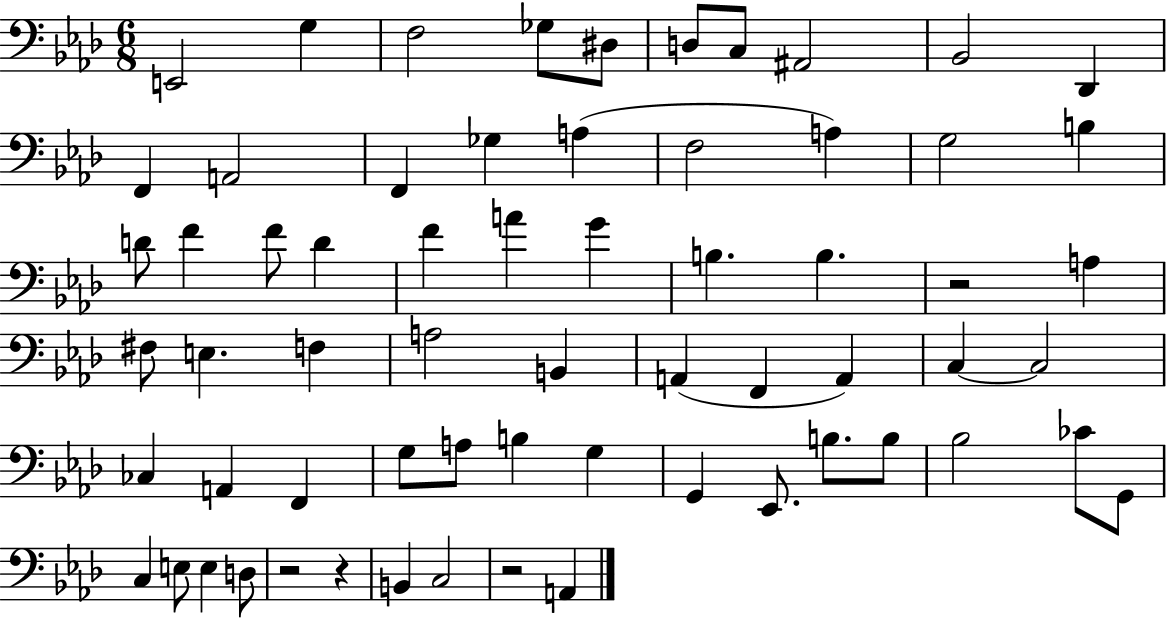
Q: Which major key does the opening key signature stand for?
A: Ab major